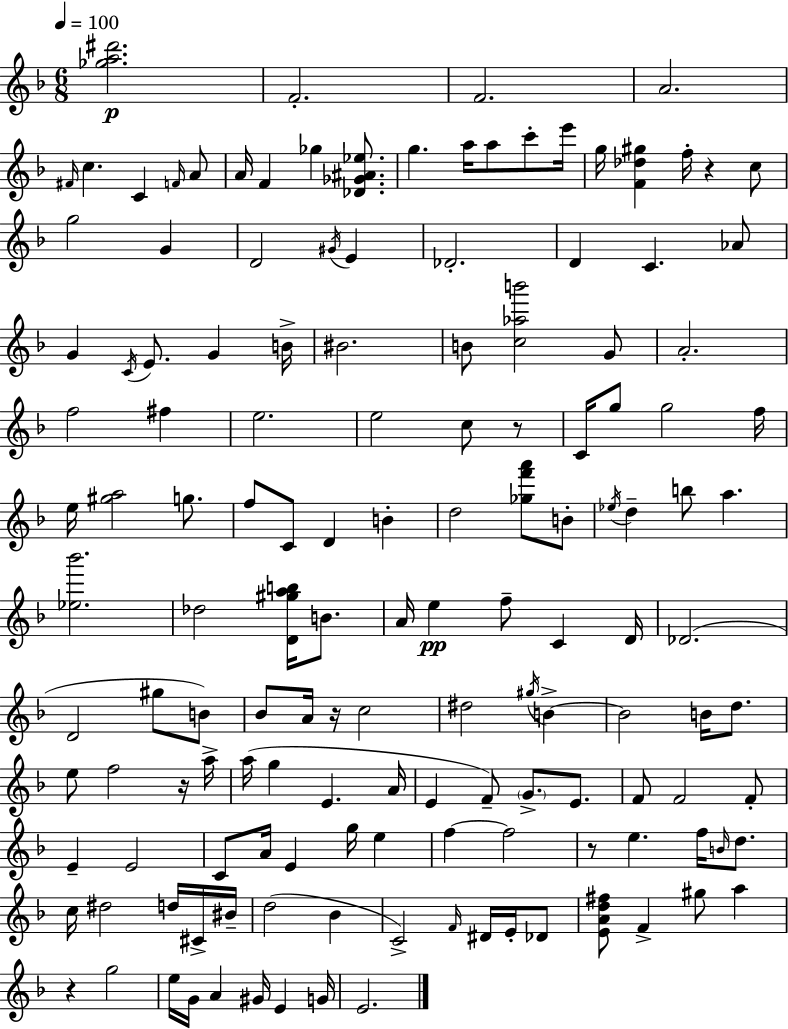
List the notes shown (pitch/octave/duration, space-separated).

[Gb5,A5,D#6]/h. F4/h. F4/h. A4/h. {F#4/s} C5/q. C4/q {F4/s} A4/e A4/s F4/q Gb5/q [Db4,Gb4,A#4,Eb5]/e. G5/q. A5/s A5/e C6/e E6/s G5/s [F4,Db5,G#5]/q F5/s R/q C5/e G5/h G4/q D4/h {G#4/s} E4/q Db4/h. D4/q C4/q. Ab4/e G4/q {C4/s} E4/e. G4/q B4/s B#4/h. B4/e [C5,Ab5,B6]/h G4/e A4/h. F5/h F#5/q E5/h. E5/h C5/e R/e C4/s G5/e G5/h F5/s E5/s [G#5,A5]/h G5/e. F5/e C4/e D4/q B4/q D5/h [Gb5,F6,A6]/e B4/e {Eb5/s} D5/q B5/e A5/q. [Eb5,Bb6]/h. Db5/h [D4,G#5,A5,B5]/s B4/e. A4/s E5/q F5/e C4/q D4/s Db4/h. D4/h G#5/e B4/e Bb4/e A4/s R/s C5/h D#5/h {G#5/s} B4/q B4/h B4/s D5/e. E5/e F5/h R/s A5/s A5/s G5/q E4/q. A4/s E4/q F4/e G4/e. E4/e. F4/e F4/h F4/e E4/q E4/h C4/e A4/s E4/q G5/s E5/q F5/q F5/h R/e E5/q. F5/s {B4/s} D5/e. C5/s D#5/h D5/s C#4/s B#4/s D5/h Bb4/q C4/h {F4/s} D#4/s E4/s Db4/e [E4,A4,D5,F#5]/e F4/q G#5/e A5/q R/q G5/h E5/s G4/s A4/q G#4/s E4/q G4/s E4/h.